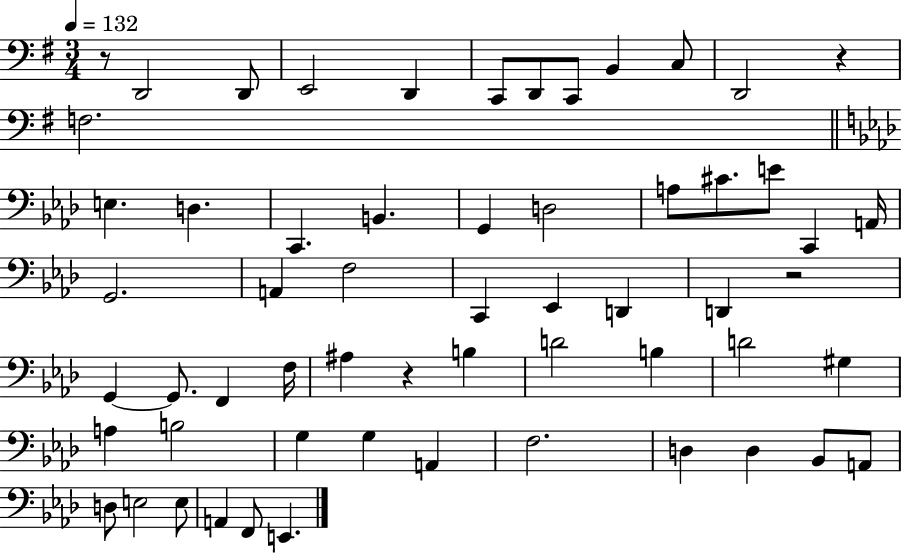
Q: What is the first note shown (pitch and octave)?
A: D2